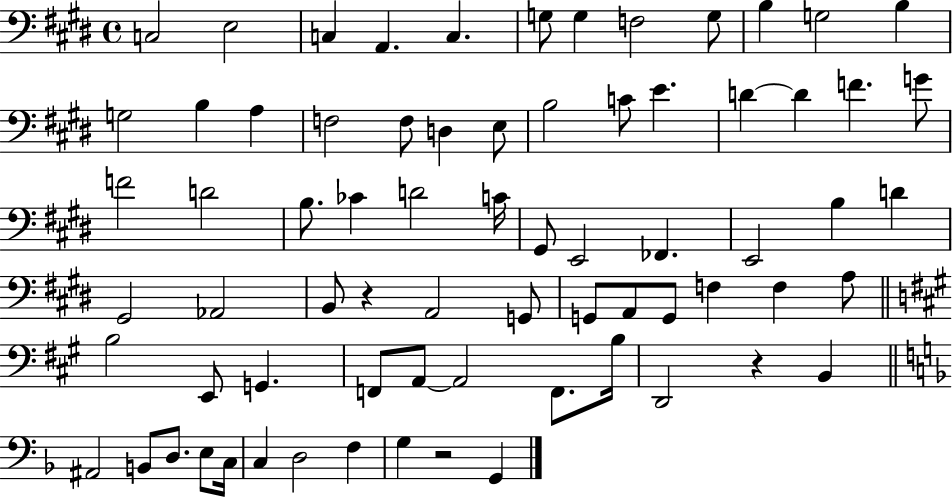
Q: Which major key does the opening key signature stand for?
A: E major